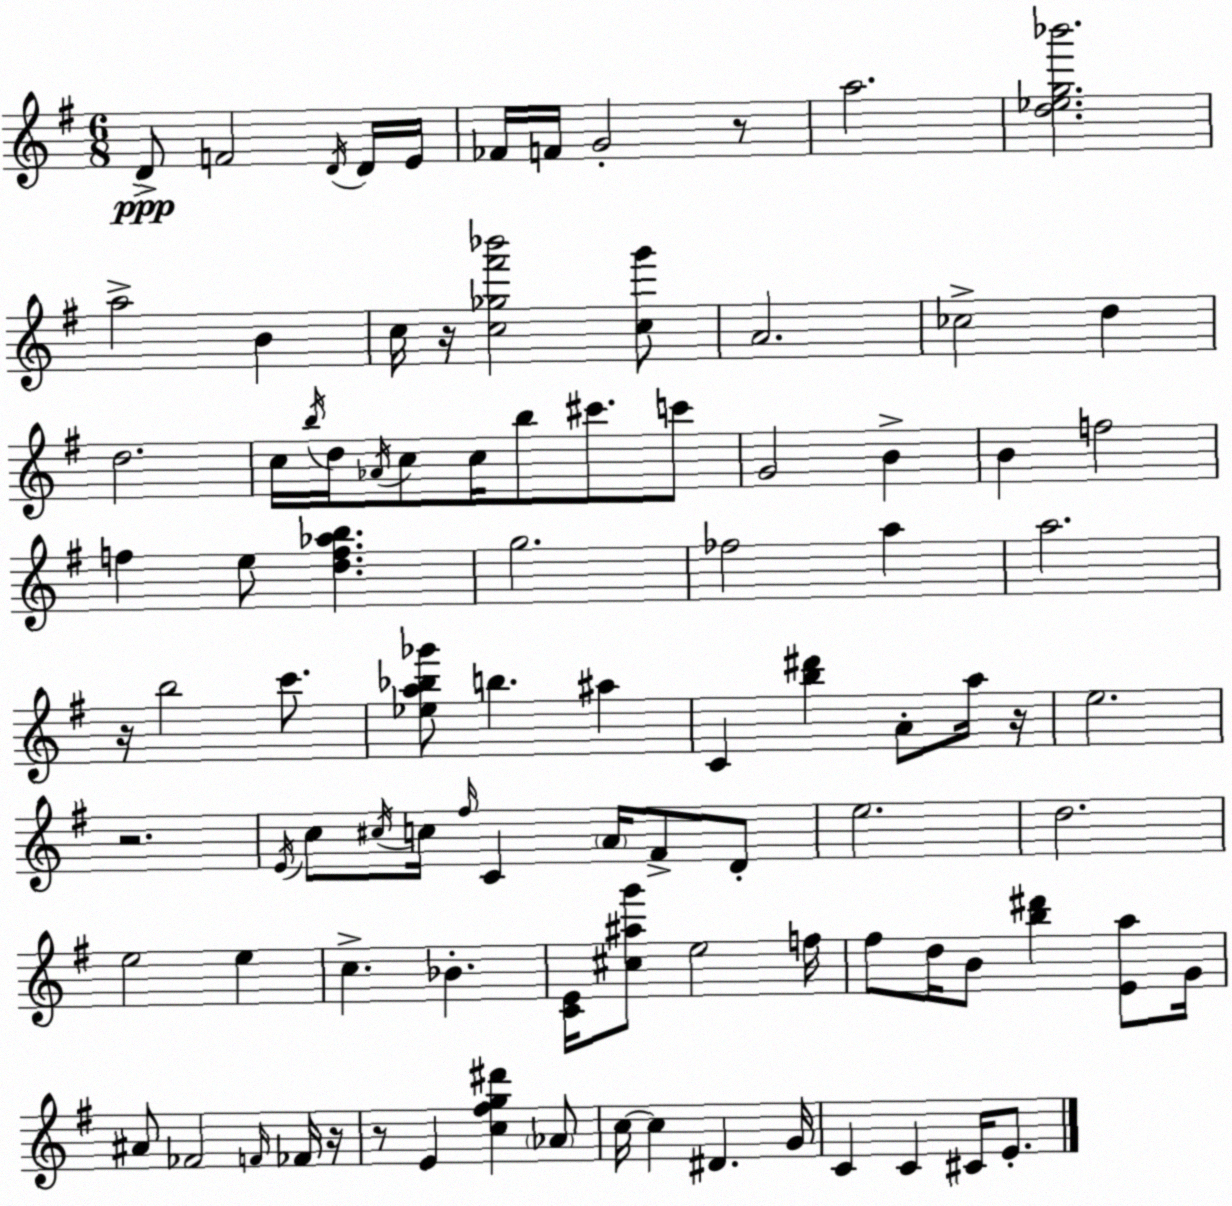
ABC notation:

X:1
T:
M:6/8
L:1/8
K:G
!ppp!!accent!D =F4 {/D/2} D/2 E/2 | _F/2 =F/2 .G4 z | a6 | [d_eg_b']6 |
!accent!a4 B2 | c/2 z/2 [c_gf'_b']4 [c=g'] | A6 | !accent!_c4 d2 |
d6 | c/2 {/b/2} d/2 {/_A/2} c c/2 b ^c'3/2 =c' | G4 !accent!B2 | B2 =f4 |
=f2 e [d=f_ab]3 | g6 | _f4 a2 | a6 |
z/2 b4 c'3/2 | [_ea_b_g'] =b3 ^a2 | C2 [b^d']2 .A a/2 z/2 | e6 |
z6 | {/E/2} c {/^c/2} =c/2 {f/2} =C2 A/2 !accent!F .D | e6 | d6 |
e4 e2 | !accent!c3 ._B3 | [CE]/2 [^c^ag'] e4 =f/2 | f d/2 B [b^d']2 [Ea] G/2 |
^A _F4 {=F/2} _F/2 z/2 | z E2 [cfg^d']2 _A | c/2- c2 ^D3 G/2 | C2 C2 ^C/2 .E3/2 |]